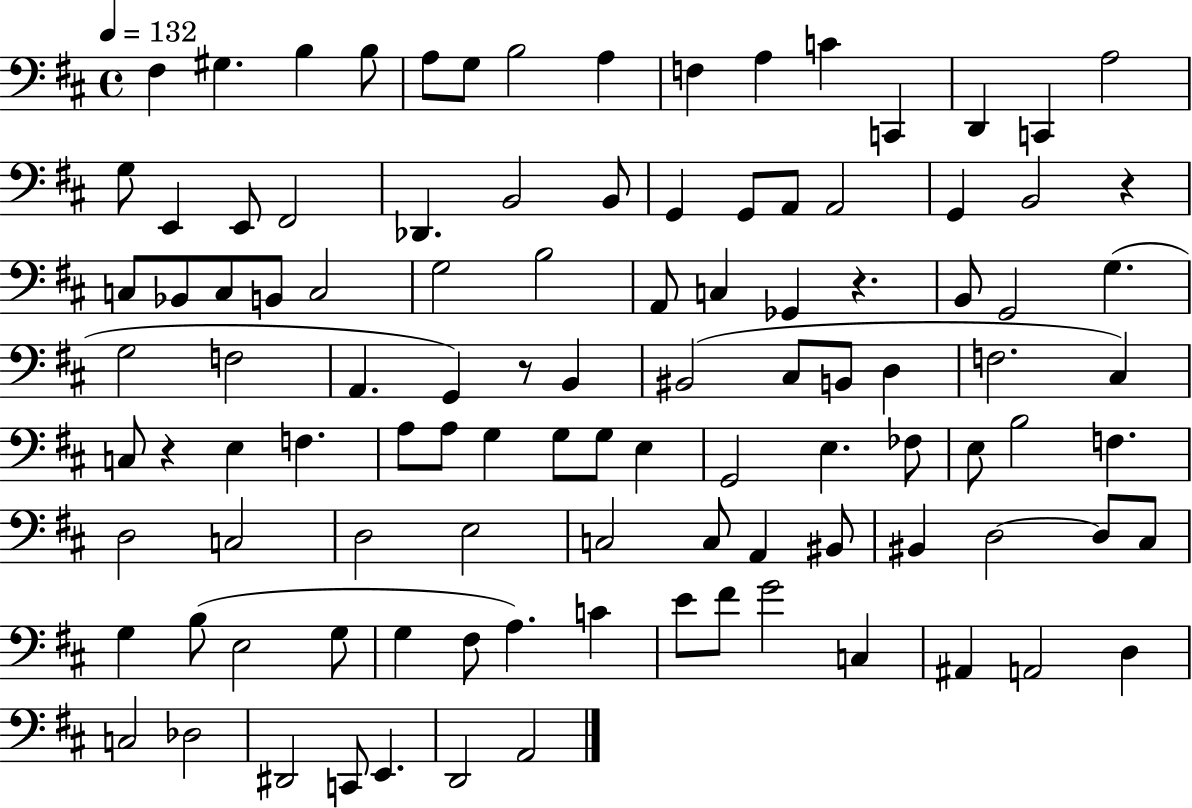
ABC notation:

X:1
T:
M:C
L:1/8
Q:1/4=132
K:D clef=bass
F,2 ^G,3 B,2 B, | A, G, B,4 A,2 | =F,2 A,2 =C2 =C,,2 | D,,2 =C,,2 A,4 |
G, E,,2 E,, F,,4 | _D,,3 B,,4 B,, | G,,2 G,, A,, A,,4 | G,,2 B,,4 z2 |
=C, _B,, =C, =B,, =C,4 | G,4 B,4 | A,, =C,2 _G,,2 z3 | B,, G,,4 (G,3 |
G,4 =F,4 | A,,3 G,,2) z B,,2 | (^B,,4 C, =B,, D,2 | =F,6 C,2) |
=C, z2 E,2 =F,3 | A, A, G,2 G, G, E,2 | G,,4 E,3 _F, | E, B,4 =F,3 |
D,4 =C,4 | D,4 E,4 | =C,4 =C, A,,2 ^B,, | ^B,,2 D,4- D, C, |
G,2 (B, E,4 G, | G,2 F, A,3) =C2 | E F G4 =C,2 | ^A,,2 =A,,4 D,2 |
=C,4 _D,4 | ^D,,4 =C,, E,,3 | D,,4 A,,4 |]